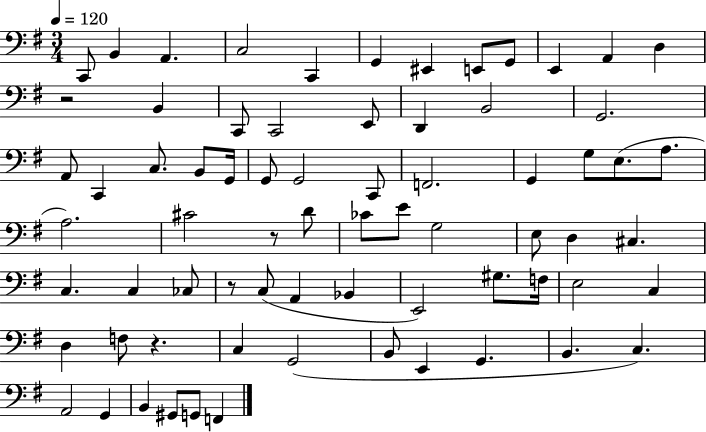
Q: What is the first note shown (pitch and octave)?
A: C2